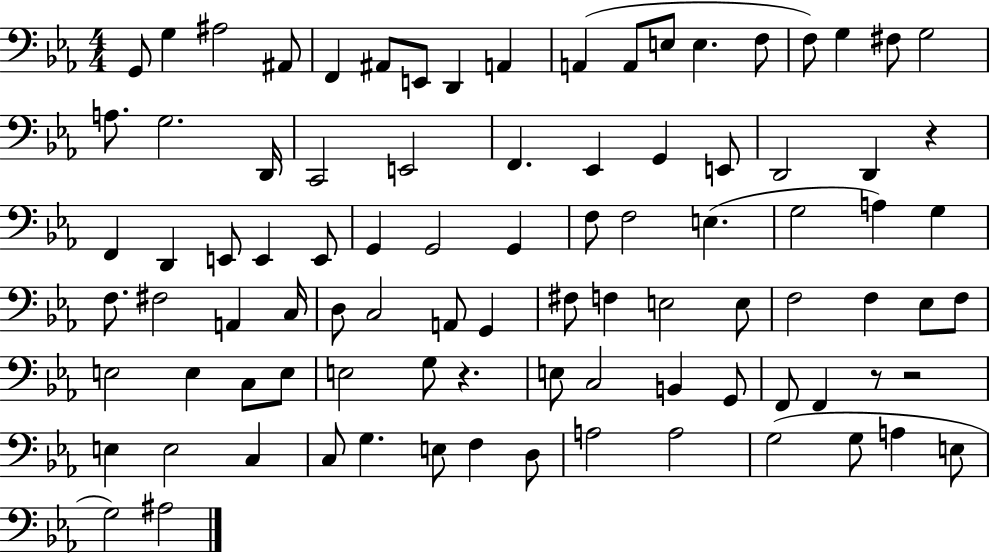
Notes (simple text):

G2/e G3/q A#3/h A#2/e F2/q A#2/e E2/e D2/q A2/q A2/q A2/e E3/e E3/q. F3/e F3/e G3/q F#3/e G3/h A3/e. G3/h. D2/s C2/h E2/h F2/q. Eb2/q G2/q E2/e D2/h D2/q R/q F2/q D2/q E2/e E2/q E2/e G2/q G2/h G2/q F3/e F3/h E3/q. G3/h A3/q G3/q F3/e. F#3/h A2/q C3/s D3/e C3/h A2/e G2/q F#3/e F3/q E3/h E3/e F3/h F3/q Eb3/e F3/e E3/h E3/q C3/e E3/e E3/h G3/e R/q. E3/e C3/h B2/q G2/e F2/e F2/q R/e R/h E3/q E3/h C3/q C3/e G3/q. E3/e F3/q D3/e A3/h A3/h G3/h G3/e A3/q E3/e G3/h A#3/h